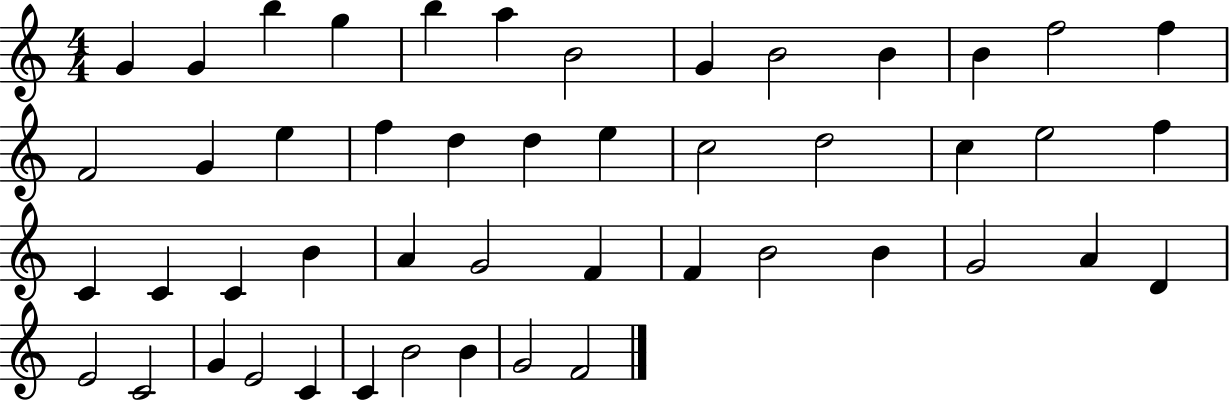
{
  \clef treble
  \numericTimeSignature
  \time 4/4
  \key c \major
  g'4 g'4 b''4 g''4 | b''4 a''4 b'2 | g'4 b'2 b'4 | b'4 f''2 f''4 | \break f'2 g'4 e''4 | f''4 d''4 d''4 e''4 | c''2 d''2 | c''4 e''2 f''4 | \break c'4 c'4 c'4 b'4 | a'4 g'2 f'4 | f'4 b'2 b'4 | g'2 a'4 d'4 | \break e'2 c'2 | g'4 e'2 c'4 | c'4 b'2 b'4 | g'2 f'2 | \break \bar "|."
}